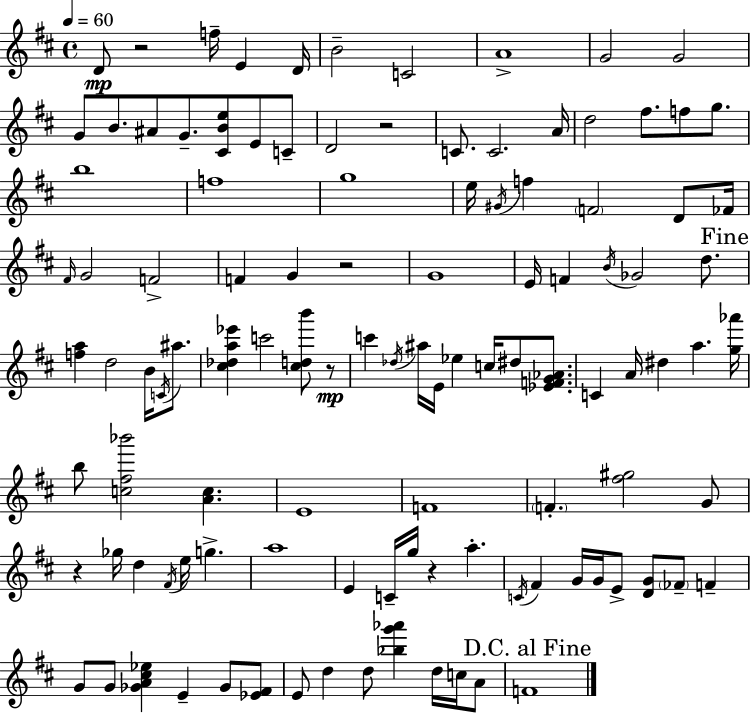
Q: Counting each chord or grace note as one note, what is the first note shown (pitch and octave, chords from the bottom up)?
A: D4